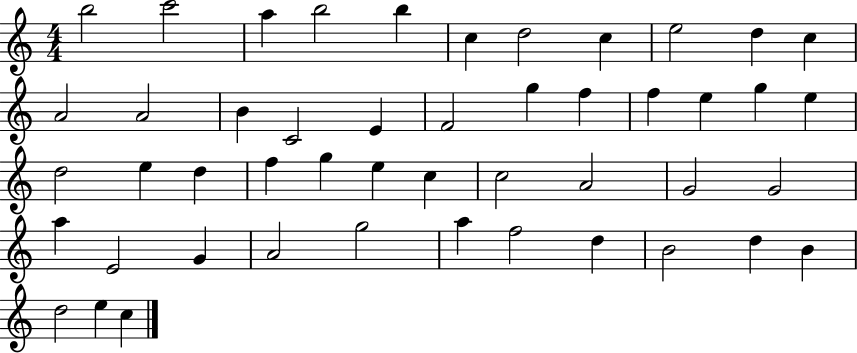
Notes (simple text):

B5/h C6/h A5/q B5/h B5/q C5/q D5/h C5/q E5/h D5/q C5/q A4/h A4/h B4/q C4/h E4/q F4/h G5/q F5/q F5/q E5/q G5/q E5/q D5/h E5/q D5/q F5/q G5/q E5/q C5/q C5/h A4/h G4/h G4/h A5/q E4/h G4/q A4/h G5/h A5/q F5/h D5/q B4/h D5/q B4/q D5/h E5/q C5/q